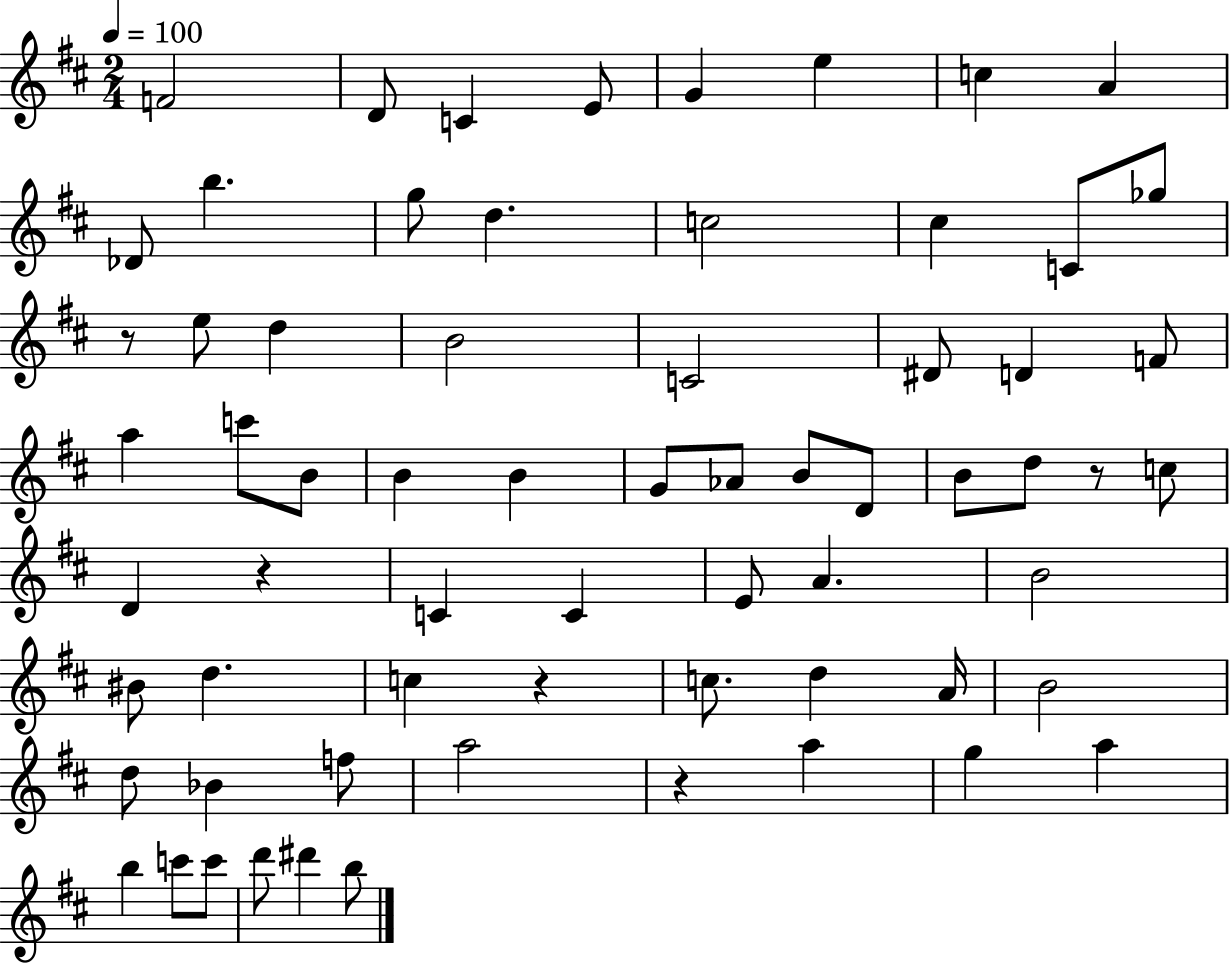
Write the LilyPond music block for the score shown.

{
  \clef treble
  \numericTimeSignature
  \time 2/4
  \key d \major
  \tempo 4 = 100
  f'2 | d'8 c'4 e'8 | g'4 e''4 | c''4 a'4 | \break des'8 b''4. | g''8 d''4. | c''2 | cis''4 c'8 ges''8 | \break r8 e''8 d''4 | b'2 | c'2 | dis'8 d'4 f'8 | \break a''4 c'''8 b'8 | b'4 b'4 | g'8 aes'8 b'8 d'8 | b'8 d''8 r8 c''8 | \break d'4 r4 | c'4 c'4 | e'8 a'4. | b'2 | \break bis'8 d''4. | c''4 r4 | c''8. d''4 a'16 | b'2 | \break d''8 bes'4 f''8 | a''2 | r4 a''4 | g''4 a''4 | \break b''4 c'''8 c'''8 | d'''8 dis'''4 b''8 | \bar "|."
}